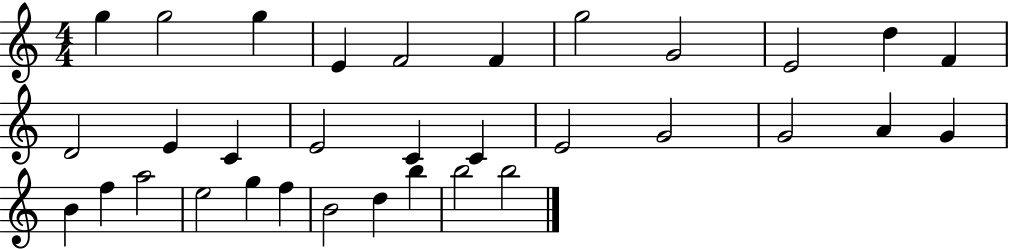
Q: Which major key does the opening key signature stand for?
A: C major